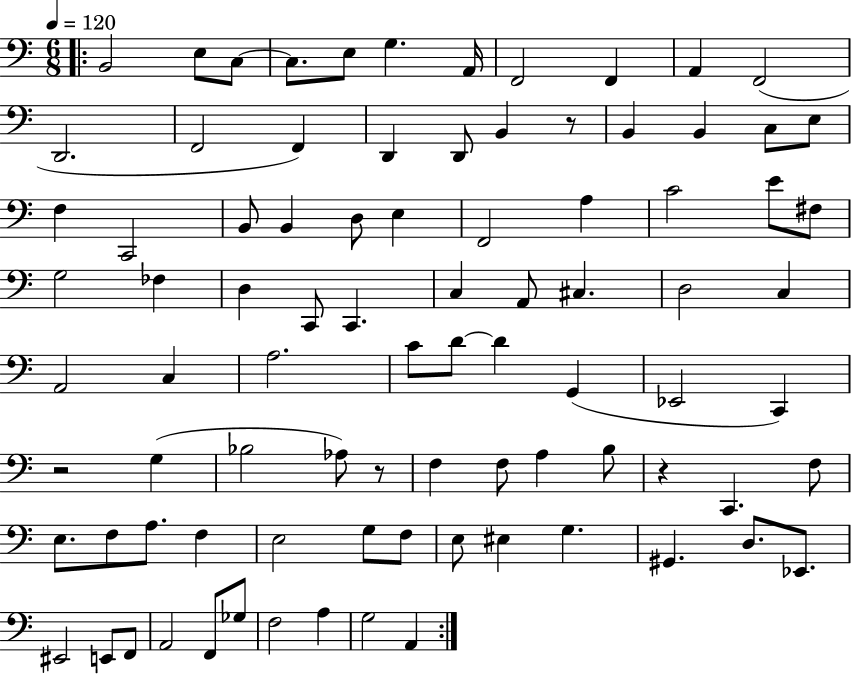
{
  \clef bass
  \numericTimeSignature
  \time 6/8
  \key c \major
  \tempo 4 = 120
  \repeat volta 2 { \bar ".|:" b,2 e8 c8~ | c8. e8 g4. a,16 | f,2 f,4 | a,4 f,2( | \break d,2. | f,2 f,4) | d,4 d,8 b,4 r8 | b,4 b,4 c8 e8 | \break f4 c,2 | b,8 b,4 d8 e4 | f,2 a4 | c'2 e'8 fis8 | \break g2 fes4 | d4 c,8 c,4. | c4 a,8 cis4. | d2 c4 | \break a,2 c4 | a2. | c'8 d'8~ d'4 g,4( | ees,2 c,4) | \break r2 g4( | bes2 aes8) r8 | f4 f8 a4 b8 | r4 c,4. f8 | \break e8. f8 a8. f4 | e2 g8 f8 | e8 eis4 g4. | gis,4. d8. ees,8. | \break eis,2 e,8 f,8 | a,2 f,8 ges8 | f2 a4 | g2 a,4 | \break }
}